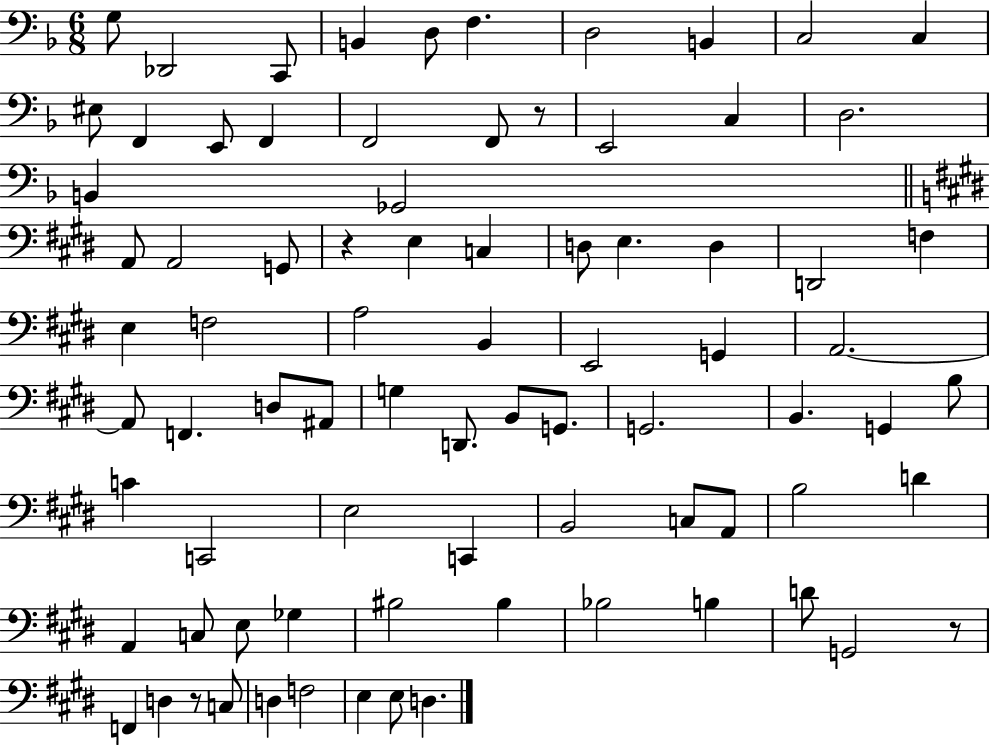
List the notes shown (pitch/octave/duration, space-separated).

G3/e Db2/h C2/e B2/q D3/e F3/q. D3/h B2/q C3/h C3/q E#3/e F2/q E2/e F2/q F2/h F2/e R/e E2/h C3/q D3/h. B2/q Gb2/h A2/e A2/h G2/e R/q E3/q C3/q D3/e E3/q. D3/q D2/h F3/q E3/q F3/h A3/h B2/q E2/h G2/q A2/h. A2/e F2/q. D3/e A#2/e G3/q D2/e. B2/e G2/e. G2/h. B2/q. G2/q B3/e C4/q C2/h E3/h C2/q B2/h C3/e A2/e B3/h D4/q A2/q C3/e E3/e Gb3/q B#3/h B#3/q Bb3/h B3/q D4/e G2/h R/e F2/q D3/q R/e C3/e D3/q F3/h E3/q E3/e D3/q.